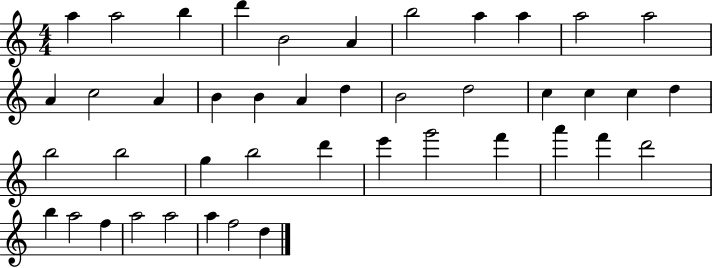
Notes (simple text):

A5/q A5/h B5/q D6/q B4/h A4/q B5/h A5/q A5/q A5/h A5/h A4/q C5/h A4/q B4/q B4/q A4/q D5/q B4/h D5/h C5/q C5/q C5/q D5/q B5/h B5/h G5/q B5/h D6/q E6/q G6/h F6/q A6/q F6/q D6/h B5/q A5/h F5/q A5/h A5/h A5/q F5/h D5/q